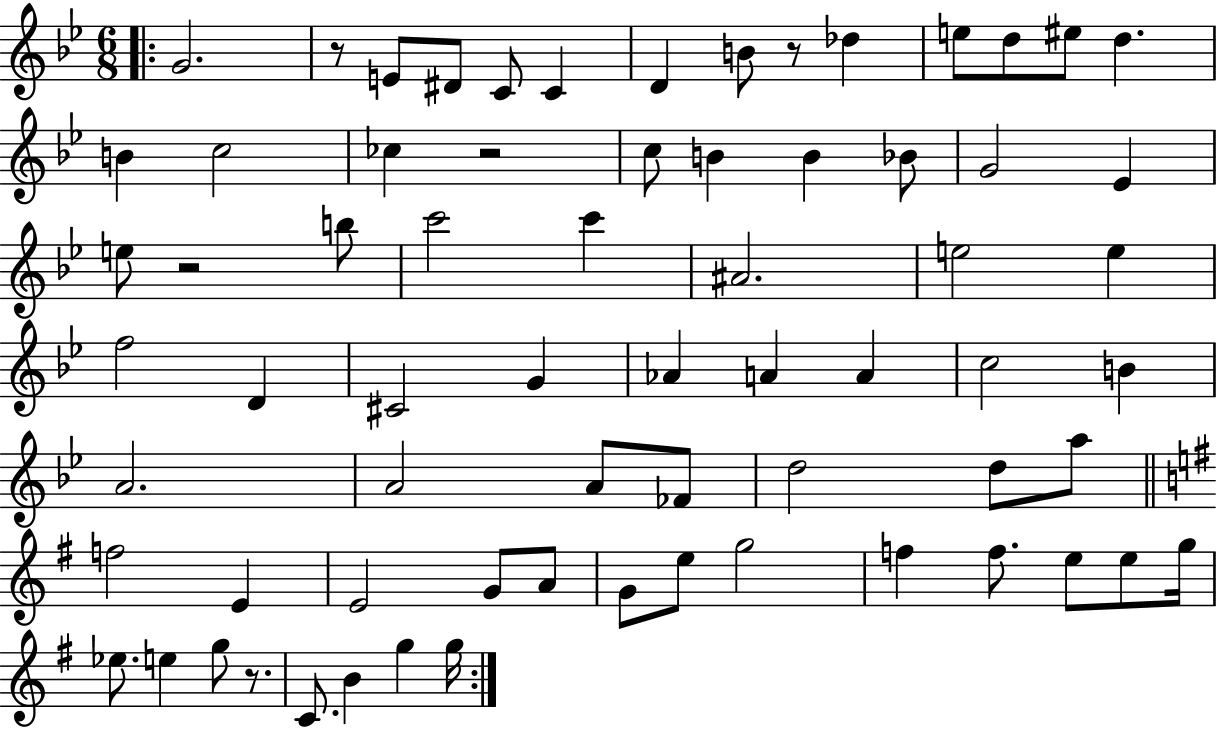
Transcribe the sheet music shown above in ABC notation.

X:1
T:
M:6/8
L:1/8
K:Bb
|: G6 | z =E ^D C C2 | D2 =B z _d2 | =e d ^e d3 |
=B2 c4 | _c2 z4 | c =B2 =B2 _B | G4 E2 |
=e z4 =b | c'4 c'2 | ^A6 | =e4 =e2 |
f4 D2 | ^C4 G2 | _A2 =A2 =A2 | c4 =B2 |
A6 | A4 A _F | d4 d a ||
K:G
=f4 E2 | E4 G A | G e g4 | =f2 =f3/2 e e g/2 |
_e3/2 =e2 g z3/2 | C3/2 B2 g2 g/2 :|